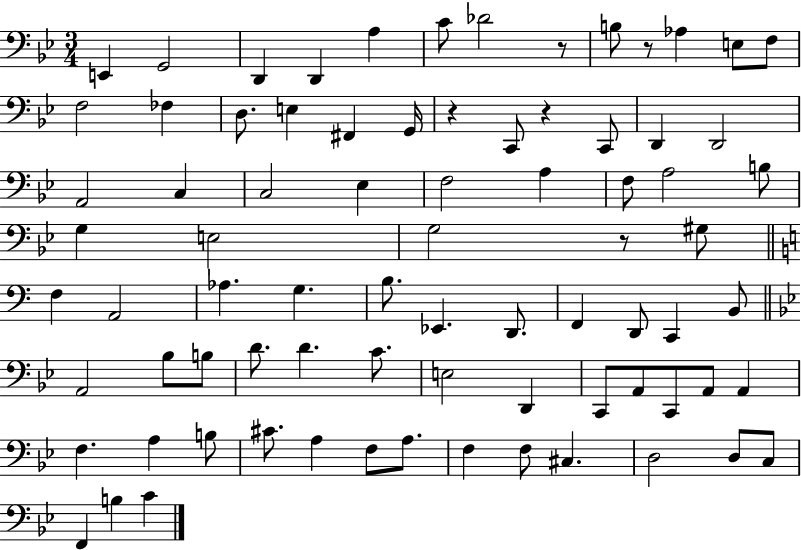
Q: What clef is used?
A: bass